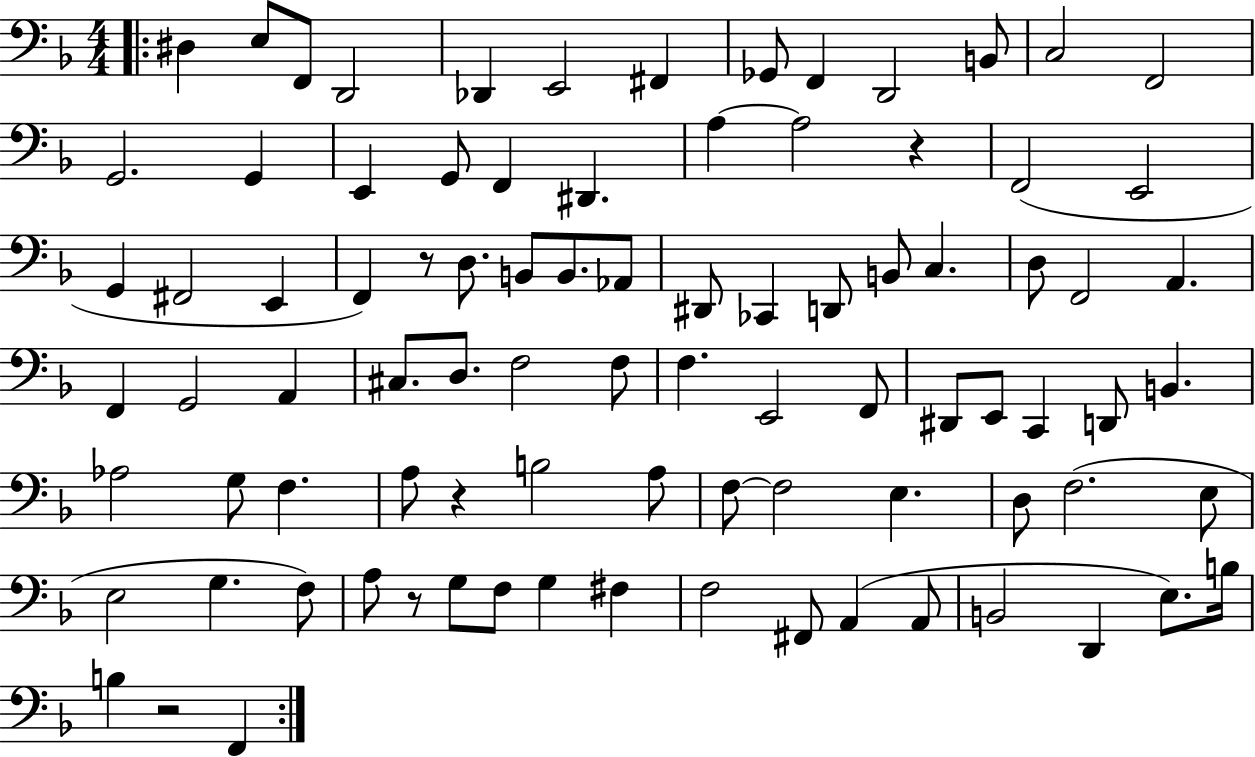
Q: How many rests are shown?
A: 5